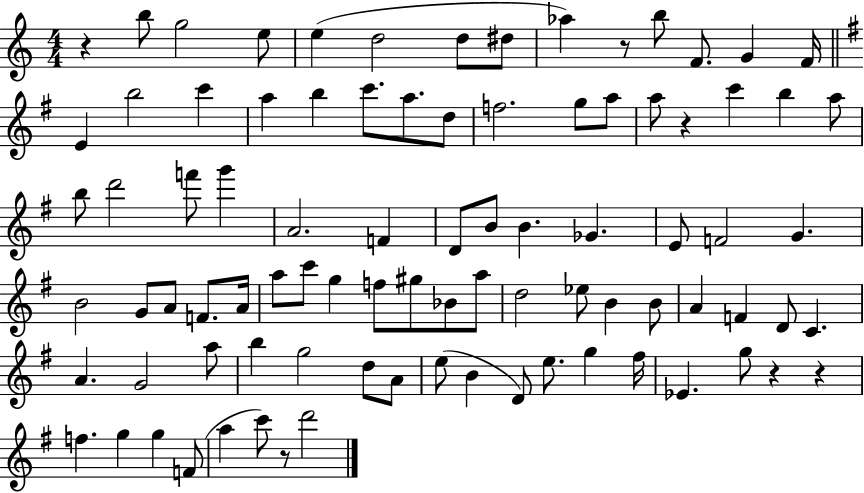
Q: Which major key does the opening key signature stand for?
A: C major